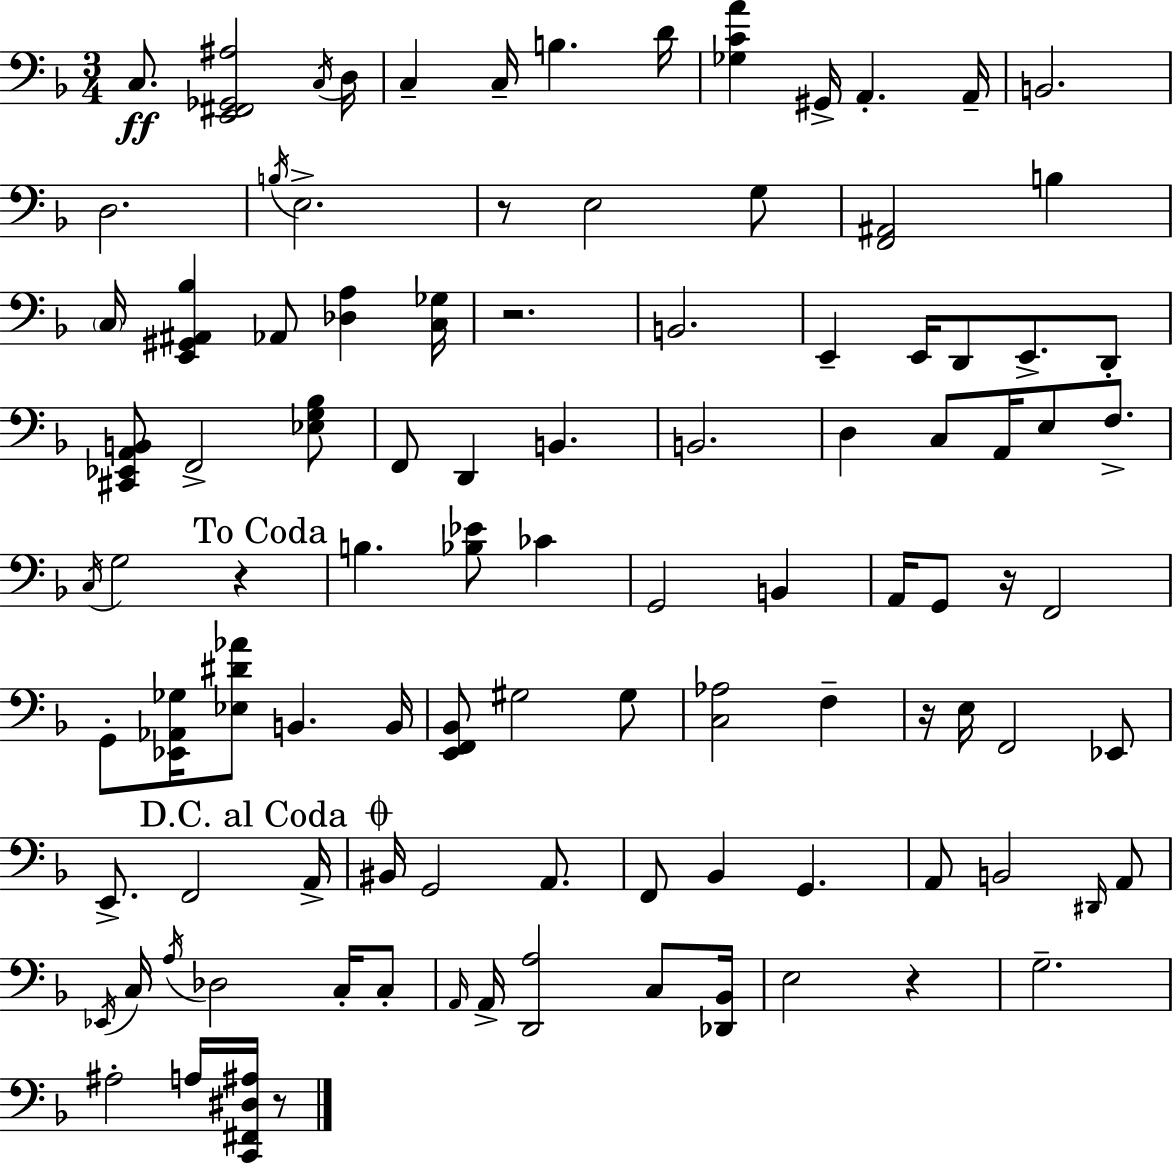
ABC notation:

X:1
T:
M:3/4
L:1/8
K:F clef=bass
!ff!C,3/2 [E,,^F,,_G,,^A,]4 {/C,/2} D,/2 | !tenuto!C,2 !tenuto!C,/2 =B,3 D/2 | [_G,CA]2 !accent!^G,,/2 .A,,3 !tenuto!A,,/2 | =B,,6 |
D,6 | {/=B,/2} !accent!E,6 | z E,4 G, | [F,,^A,,]4 =B,2 |
C,/2 [E,,^G,,^A,,B,]2 _A,, [_D,=A,]2 [C,_G,]/2 | z6 | =B,,6 | !tenuto!E,,2 E,,/2 D,, !accent!E,,3/2 .D,, |
[^C,,_E,,A,,=B,,] !accent!F,,4 [_E,G,_B,] | F,, D,,2 =B,,3 | =B,,6 | D,2 C, A,,/2 E, !accent!F,3/2 |
{/C,/2} G,4 z2 "^To Coda"| =B,3 [_B,_E] _C2 | G,,4 =B,,2 | A,,/2 G,, z/2 F,,4 |
.G,, [_E,,_A,,_G,]/2 [_E,^D_A] =B,,3 =B,,/2 | [E,,F,,B,,] ^G,4 ^G, | [C,_A,]4 !tenuto!F,2 | z/2 E,/2 F,,4 _E,, |
!accent!E,,3/2 F,,4 !accent!A,,/2 "^D.C. al Coda"| !coda!^B,,/2 G,,4 A,,3/2 | F,, B,,2 G,,3 | A,, =B,,4 {^D,,/2} A,, |
{/_E,,/2} C,/2 {/A,/2} _D,4 .C,/2 .C, | {A,,/2} !accent!A,,/2 [D,,A,]4 C, [_D,,B,,]/2 | E,4 z2 | !tenuto!G,6 |
.^A,4 =A,/2 [C,,^F,,^D,^A,]/2 z |]